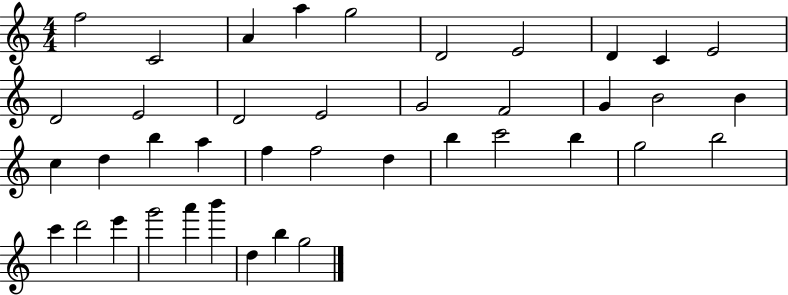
{
  \clef treble
  \numericTimeSignature
  \time 4/4
  \key c \major
  f''2 c'2 | a'4 a''4 g''2 | d'2 e'2 | d'4 c'4 e'2 | \break d'2 e'2 | d'2 e'2 | g'2 f'2 | g'4 b'2 b'4 | \break c''4 d''4 b''4 a''4 | f''4 f''2 d''4 | b''4 c'''2 b''4 | g''2 b''2 | \break c'''4 d'''2 e'''4 | g'''2 a'''4 b'''4 | d''4 b''4 g''2 | \bar "|."
}